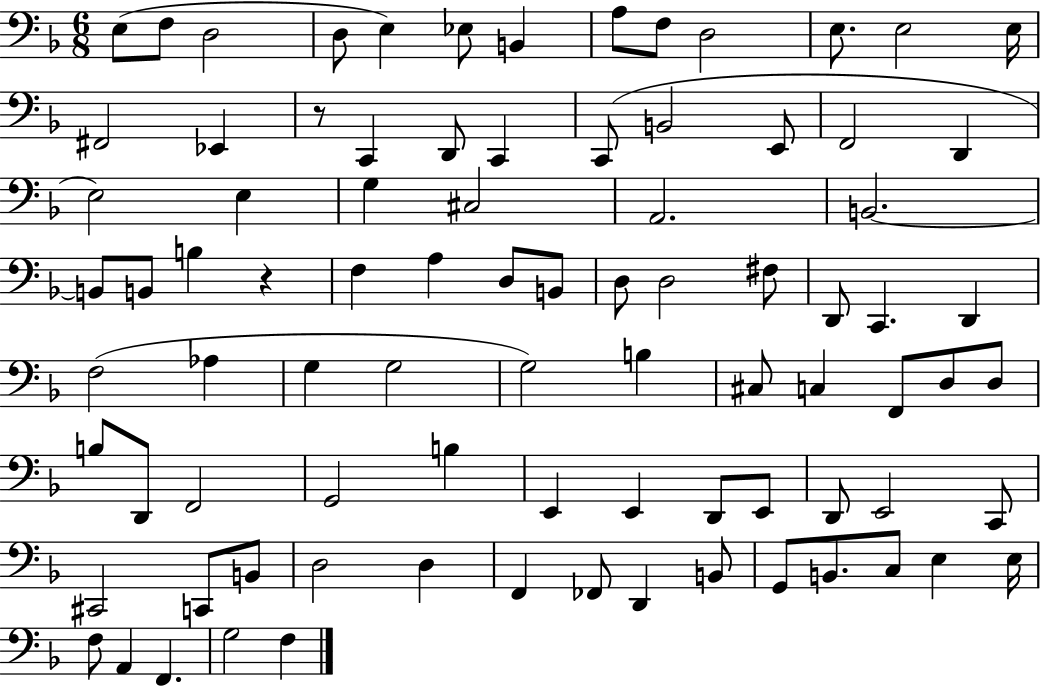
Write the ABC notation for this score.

X:1
T:
M:6/8
L:1/8
K:F clef=bass
(E, F, D,4 | D, E,2) _E, =B,,2 | A, F, D,4 | E,3/2 E,4 E,/2 |
^F,,4 _E,,2 | z C,,2 D,, C,,2 | (C,, =B,,4 E,, | F,,4 D,,2 |
E,4) E,2 | G,2 ^C,4 | A,,6 | =B,,6- |
=B,, =B,, =B,2 z2 | F,2 A,2 D, =B,, | D, D,4 ^F, | D,, C,,3 D,,2 |
(F,4 _A,2 | G,2 G,4 | G,4) =B,2 | ^C, =C,2 F,, D, D, |
=B, D,, F,,4 | G,,4 =B,2 | E,,2 E,,2 D,, E,, | D,, E,,4 C,, |
^C,,4 =C,, =B,, | D,4 D,2 | F,,2 _F,, D,,2 =B,, | G,, =B,,3/2 C, E,2 E,/2 |
F, A,,2 F,,3 | G,4 F,2 |]